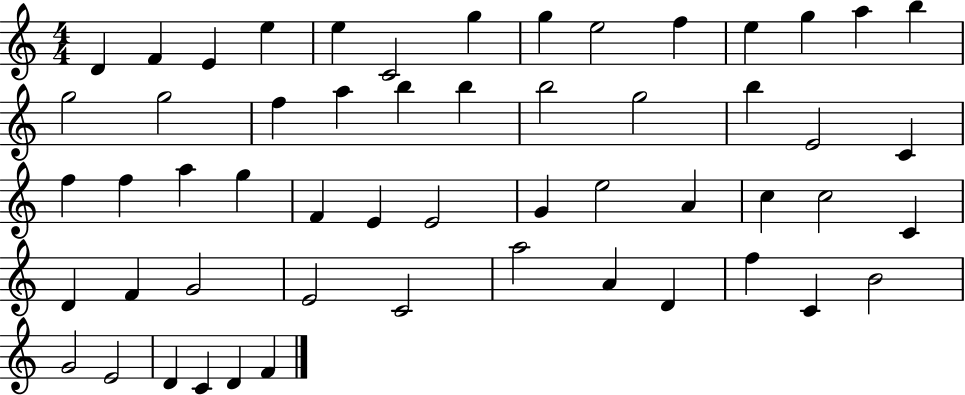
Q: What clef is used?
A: treble